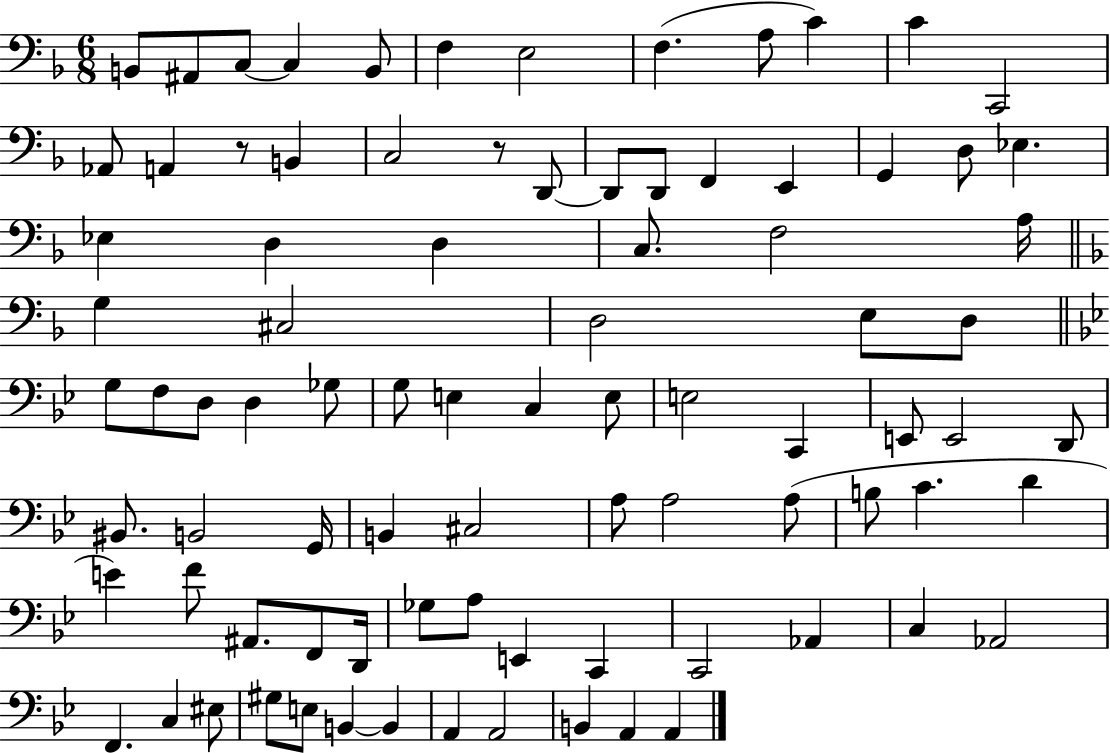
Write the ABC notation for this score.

X:1
T:
M:6/8
L:1/8
K:F clef=bass
=B,, ^A,, C,- C,2 =B,, | F,2 E,4 | (F,3 A, C2) | C2 C,,4 |
_A,, =A,,2 z =B,,2 | C,4 z D,,- | D,, D,, F,,2 E,,2 | G,,2 D, _E,3 |
_E,2 D,2 D,2 | C,3/2 F,4 A,/2 ||
K:F clef=bass
G,2 ^C,4 | D,4 E, D, ||
K:Bb clef=bass
G, F, D, D,2 _G, | G, =E,2 C,2 =E, | =E,4 C,,2 | =E,, =E,,4 D,, |
^B,,3/2 =B,,4 G,,/2 | =B,,2 ^C,4 | A, A,4 (A, | =B, C3 D2 |
=E2) F ^A,,3/2 F,, D,,/2 | _G, A, =E,,2 C,,2 | C,,4 _A,,2 | C,2 _A,,4 |
F,,3 C,2 ^E, | ^G, =E, =B,,2- =B,,2 | A,,2 A,,4 | =B,,2 A,,2 A,,2 |]